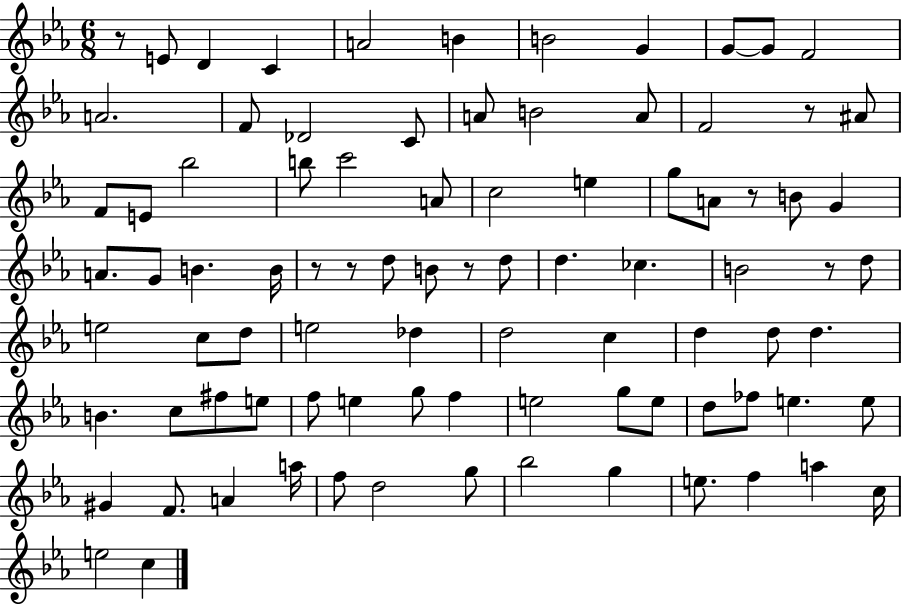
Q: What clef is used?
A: treble